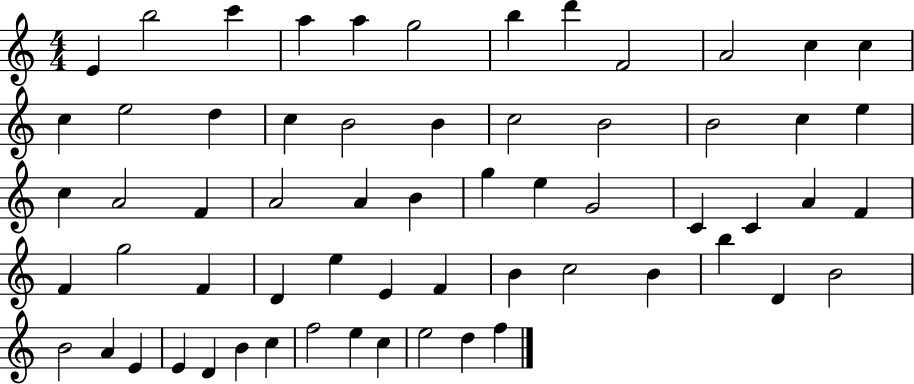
E4/q B5/h C6/q A5/q A5/q G5/h B5/q D6/q F4/h A4/h C5/q C5/q C5/q E5/h D5/q C5/q B4/h B4/q C5/h B4/h B4/h C5/q E5/q C5/q A4/h F4/q A4/h A4/q B4/q G5/q E5/q G4/h C4/q C4/q A4/q F4/q F4/q G5/h F4/q D4/q E5/q E4/q F4/q B4/q C5/h B4/q B5/q D4/q B4/h B4/h A4/q E4/q E4/q D4/q B4/q C5/q F5/h E5/q C5/q E5/h D5/q F5/q